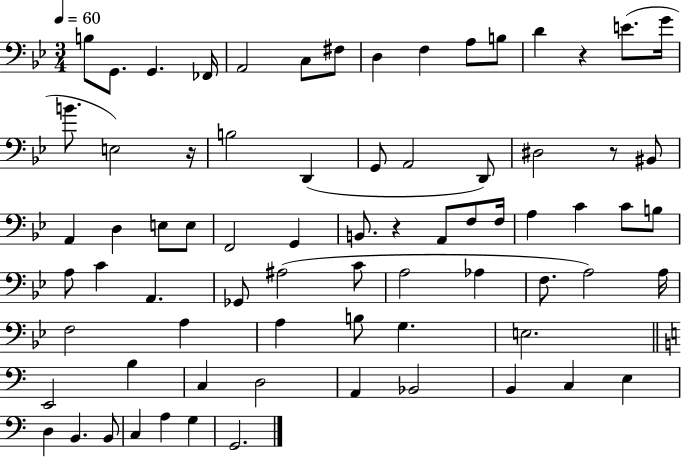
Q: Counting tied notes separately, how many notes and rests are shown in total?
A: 74